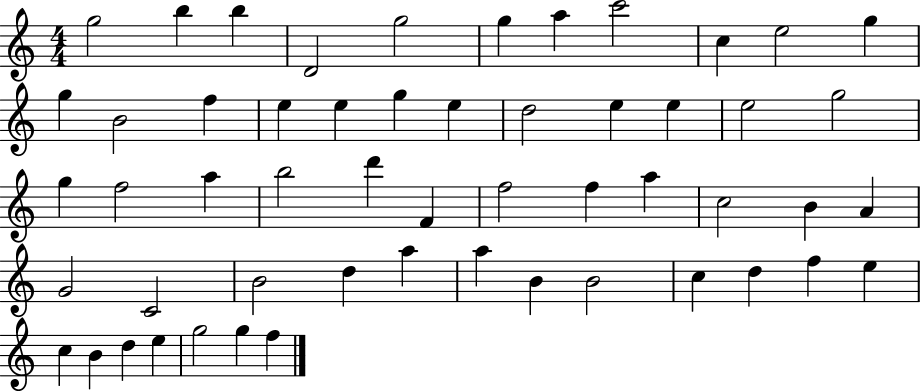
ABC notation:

X:1
T:
M:4/4
L:1/8
K:C
g4 b2 b2 | D4 g4 | g2 a2 c'4 | c2 e4 g2 |
g2 B4 f2 | e2 e2 g2 e2 | d4 e2 e2 | e4 g4 |
g2 f4 a2 | b4 d'2 F2 | f4 f2 a2 | c4 B2 A2 |
G4 C4 | B4 d2 a2 | a2 B2 B4 | c2 d2 f2 e2 |
c2 B2 d2 e2 | g4 g2 f2 |]